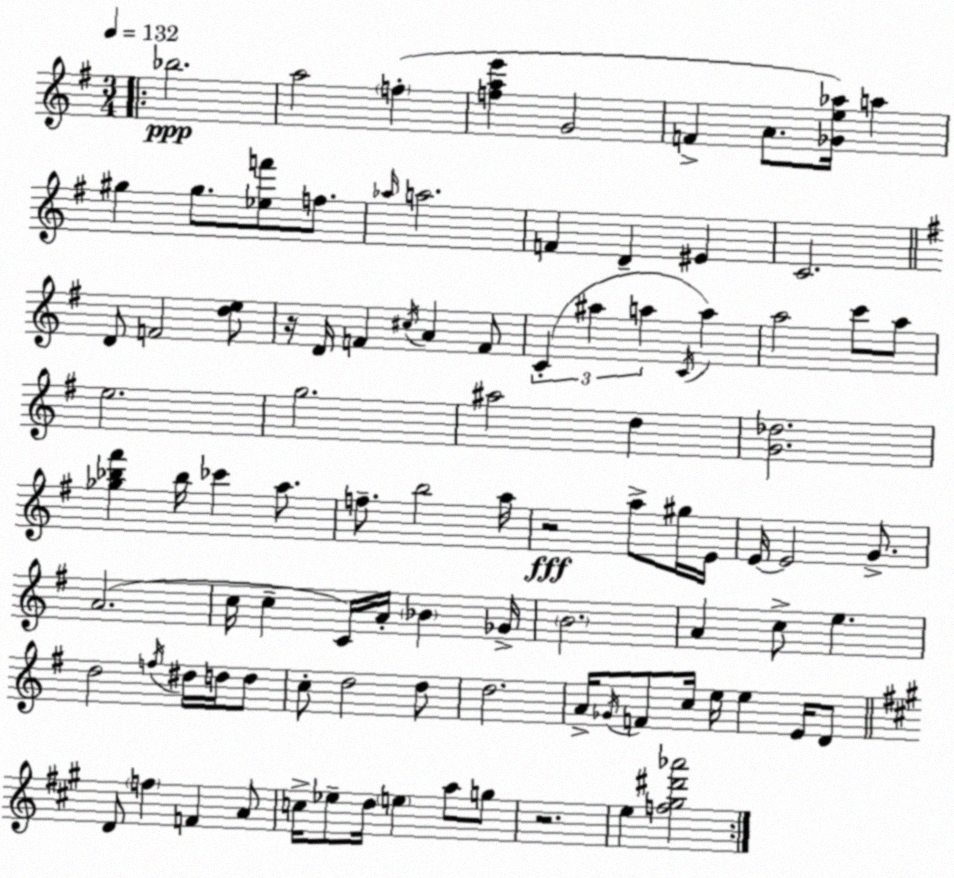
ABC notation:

X:1
T:
M:3/4
L:1/8
Q:1/4=132
K:Em
|: !ppp!_b6 | a4 (.=f2 | [=fae']2 G4 | !accent!=F2 A3/2 [_Ge_a]/2) =a2 |
^g2 ^g3/2 [_e=f'] =f3/2 | {_a/2} =a6 | =F2 !tenuto!D2 ^E2 | C6 ||
K:Em
D =F4 [de] | z/2 D/2 =F2 {/^c/2} A2 =F | (3(.C2 ^a2 =a2 {/C/2} =a2) | a4 c' a |
e6 | g6 | ^a4 d2 | [G_d]6 |
[_g_bf']2 _b/2 _c'2 a3/2 | !tenuto!=f3/2 b4 a/2 | !fff!z4 !accent!a ^g/2 E/2 | E/2- E4 !accent!G3/2 |
(A6 | c/2 !tenuto!c2 C/2) .A/2 _B2 !accent!_G/2 | B6 | A2 !accent!c e3 |
d4 {/=f/2} ^d/2 =d/2 =d | .c d4 d | d6 | !accent!A/2 {/_G/2} =F c/2 e/2 e2 E/2 D ||
K:A
D =f2 =F2 A | !accent!=c/2 !tenuto!_e d/2 =e2 a =g | z6 | e2 [=fg^d'_a']4 :|